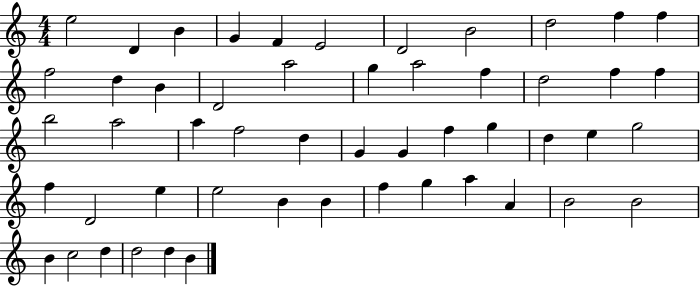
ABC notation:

X:1
T:
M:4/4
L:1/8
K:C
e4 D2 B2 | G2 F2 E4 | D4 B4 | d4 f2 f2 |
f4 d2 B2 | D4 a4 | g2 a4 f2 | d4 f2 f2 |
b4 a4 | a2 f4 d2 | G2 G2 f2 g2 | d2 e2 g4 |
f2 D4 e2 | e4 B2 B2 | f2 g2 a2 A2 | B4 B4 |
B2 c4 d2 | d4 d2 B2 |]